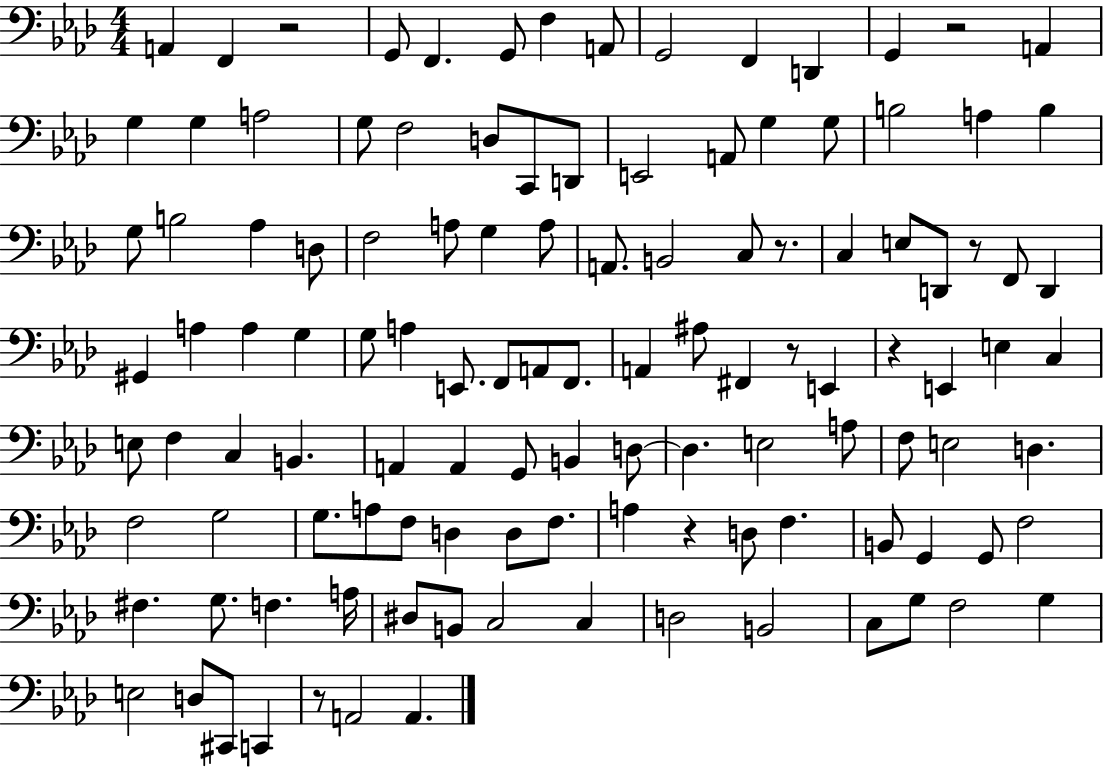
X:1
T:
M:4/4
L:1/8
K:Ab clef=bass
=A,,2 F,,2 z4 | G,, F,,3 G,, F,2 =A,, | G,,4 F,,2 =D,,2 | G,,2 z4 =A,,2 |
G,2 G,2 =A,4 | G, F,4 =D, C,, =D,, | =E,,4 =A,, G,2 G, | =B,4 =A,2 =B,2 |
G, =B,4 A,2 =D, | F,4 =A, G,2 =A, | =A,,3/2 =B,,4 C, z3/2 | C,2 =E, =D,, z F,, =D,,2 |
^G,,2 =A,2 =A,2 =G,2 | G, =A,2 =E,,3/2 F,, =A,, F,,3/2 | =A,,2 ^A, ^F,,2 z =E,,2 | z2 =E,,2 =E,2 C,2 |
=E, F,2 C,2 =B,,3 | =A,,2 =A,,2 G,, =B,,2 =D,- | =D,3 =E,4 =A, | F, =E,4 =D,3 |
F,4 G,4 | G,3/2 =A, F, =D,2 =D, F,3/2 | =A,2 z2 =D, F,3 | =B,, G,,2 G,, F,4 |
^F,3 G,3/2 =F,3 =A,/2 | ^D, =B,, C,4 C,2 | =D,4 =B,,4 | C, G, F,4 G,2 |
=E,4 =D, ^C,, =C,,2 | z =A,,4 =A,,3 |]